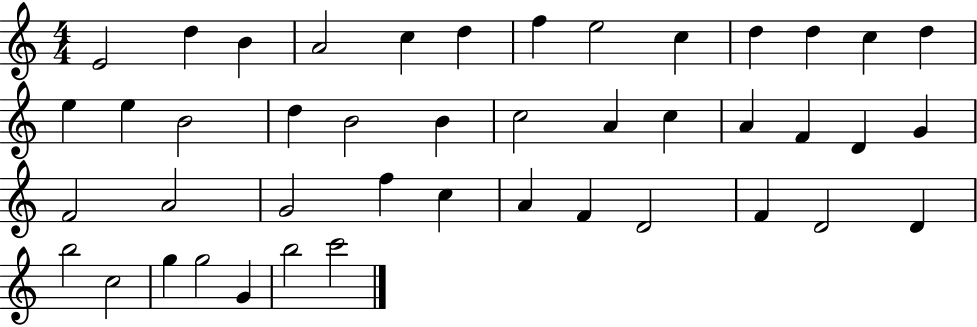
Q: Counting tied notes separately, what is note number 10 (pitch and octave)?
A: D5